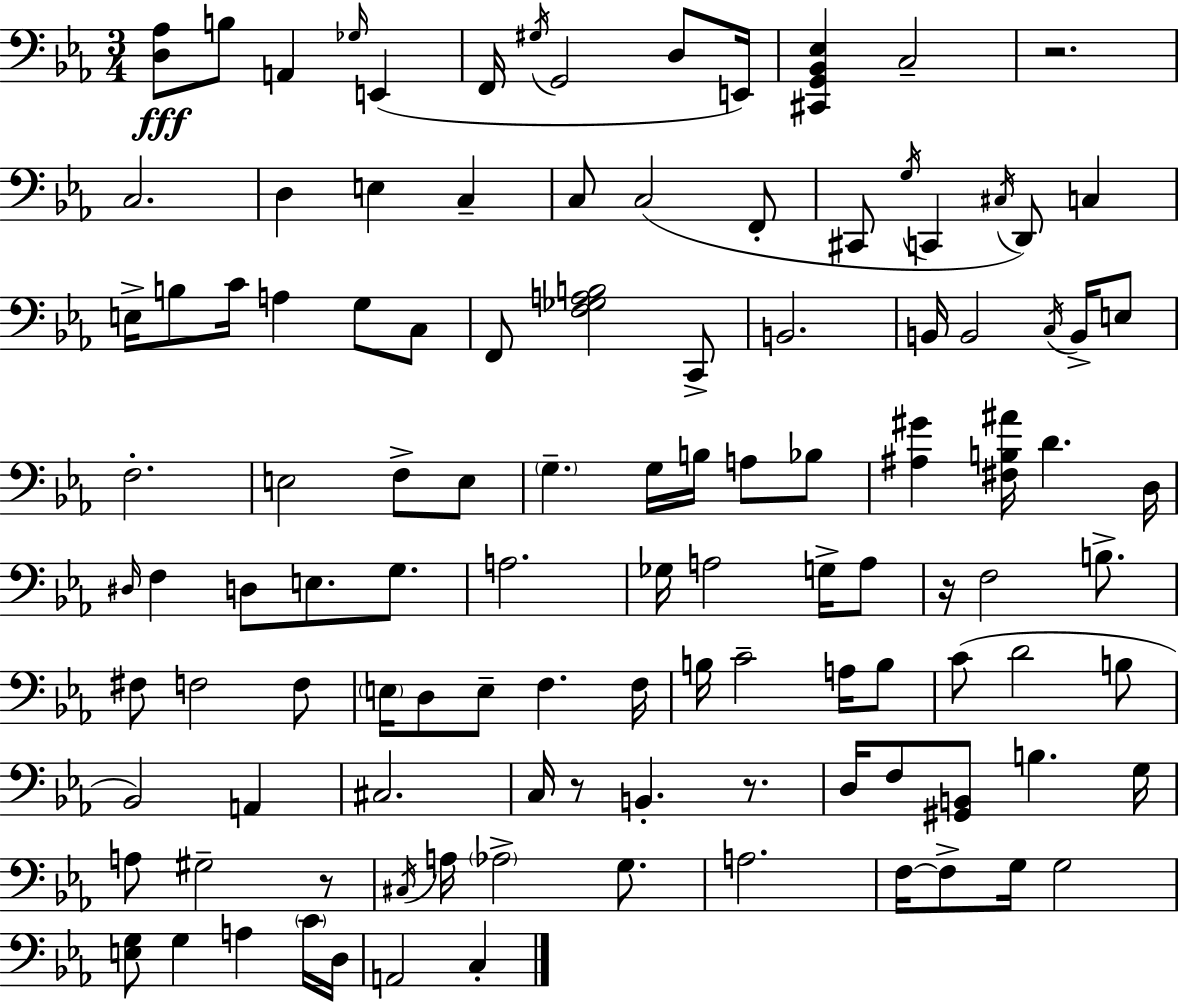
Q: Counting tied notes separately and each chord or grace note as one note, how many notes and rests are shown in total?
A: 113